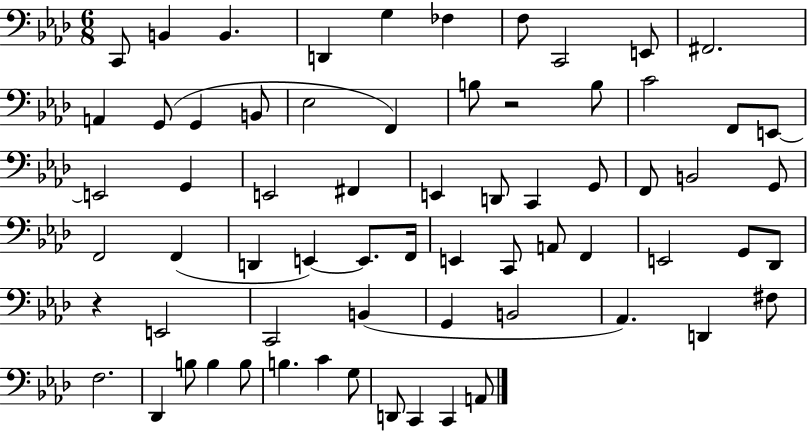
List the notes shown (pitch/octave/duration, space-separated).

C2/e B2/q B2/q. D2/q G3/q Fb3/q F3/e C2/h E2/e F#2/h. A2/q G2/e G2/q B2/e Eb3/h F2/q B3/e R/h B3/e C4/h F2/e E2/e E2/h G2/q E2/h F#2/q E2/q D2/e C2/q G2/e F2/e B2/h G2/e F2/h F2/q D2/q E2/q E2/e. F2/s E2/q C2/e A2/e F2/q E2/h G2/e Db2/e R/q E2/h C2/h B2/q G2/q B2/h Ab2/q. D2/q F#3/e F3/h. Db2/q B3/e B3/q B3/e B3/q. C4/q G3/e D2/e C2/q C2/q A2/e